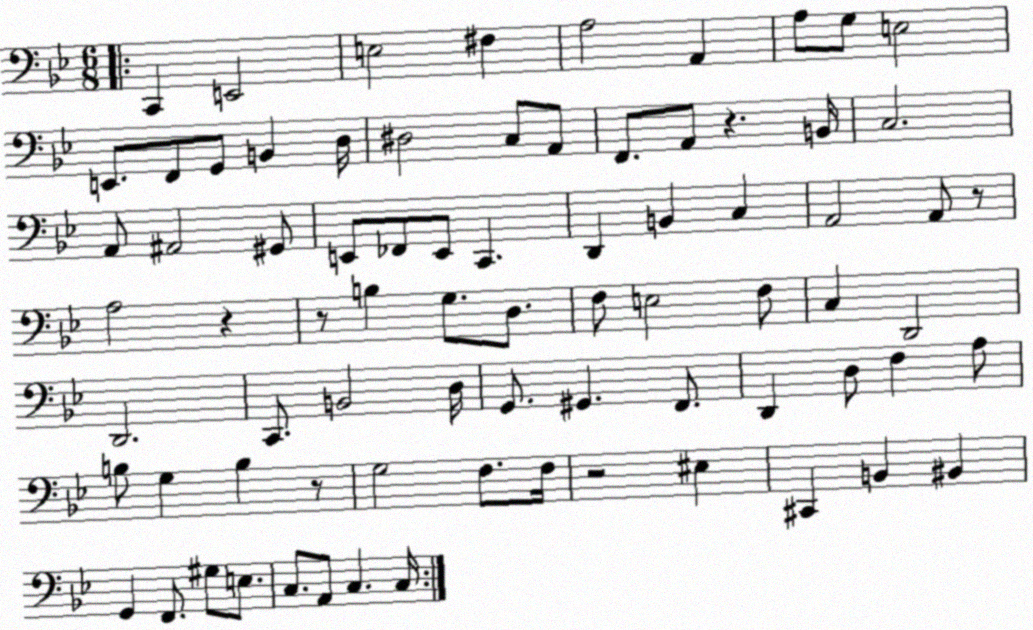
X:1
T:
M:6/8
L:1/8
K:Bb clef=bass
|: C,,2 =E,,4 | =E,4 ^F,2 | A,4 A,,2 | A, G, =E,4 |
=E,,3/2 F,, G,, =B,,2 D,/2 | ^D,4 C, A,, | F,,3/2 A,, z3 =B,,/2 | C,6 |
A,, ^A,,4 ^G,, | =E,, _F,, =E,, C,,3 | D,,2 =B,,2 C,2 | A,,4 A,, z |
A,4 z2 | z =B,2 G,3/2 D,3/2 | F, =E,4 F, | C,2 D,,4 |
D,,6 | C,,3/2 =B,,4 D,/2 | G,,3/2 ^G,,3 F,,3/2 | D,,2 D, F,2 A, |
=B, G,2 =B,2 z | G,4 F,3/2 F,/2 | z4 ^E,2 | ^C,,2 =B,,2 ^B,,2 |
G,,2 F,,3/2 ^G, =E,3/2 | C,3/2 A,, C,3 C,/2 :|